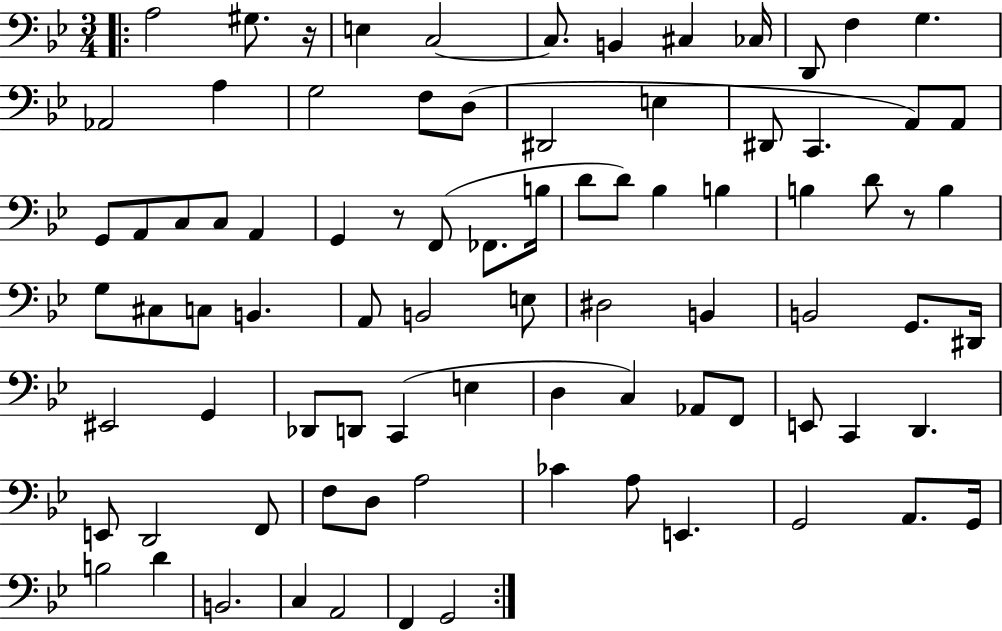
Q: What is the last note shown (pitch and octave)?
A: G2